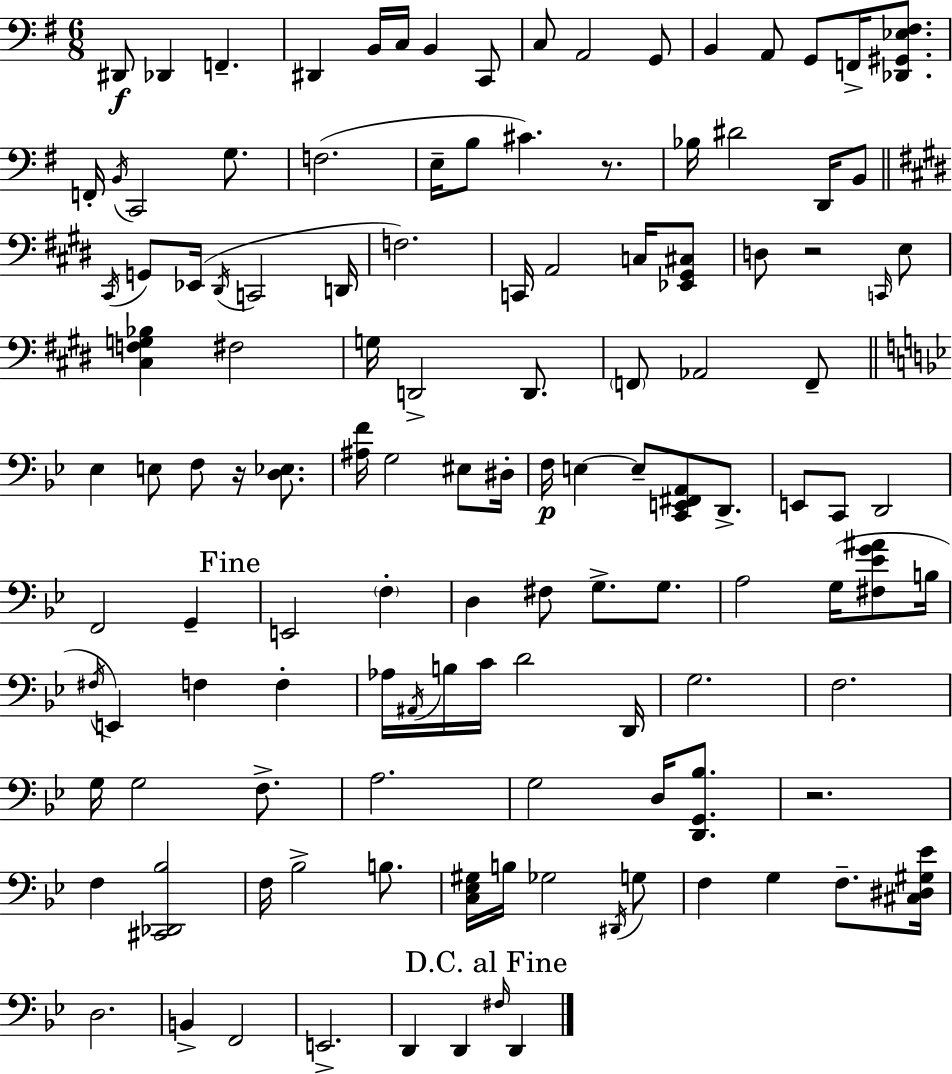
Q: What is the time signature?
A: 6/8